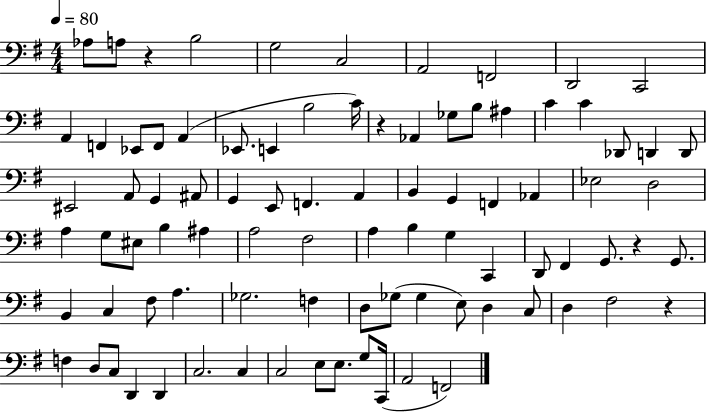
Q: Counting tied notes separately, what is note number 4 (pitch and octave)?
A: G3